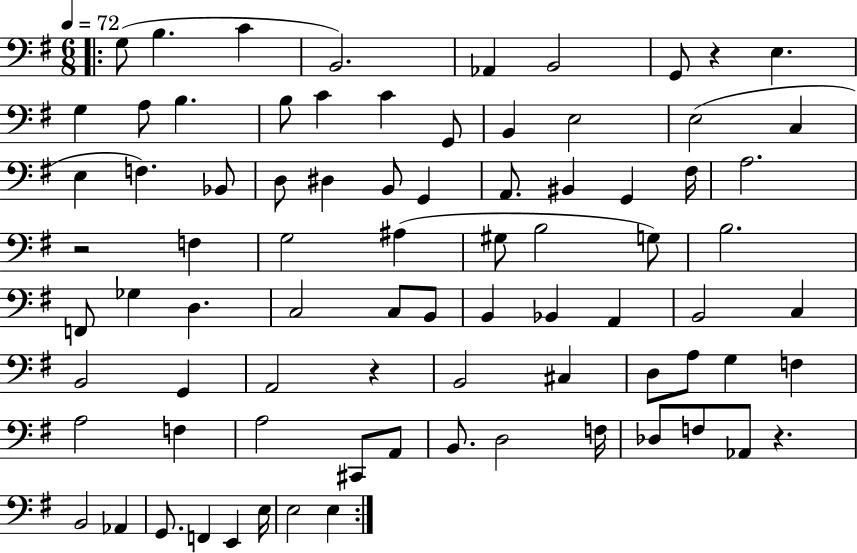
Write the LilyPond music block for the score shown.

{
  \clef bass
  \numericTimeSignature
  \time 6/8
  \key g \major
  \tempo 4 = 72
  \repeat volta 2 { \bar ".|:" g8( b4. c'4 | b,2.) | aes,4 b,2 | g,8 r4 e4. | \break g4 a8 b4. | b8 c'4 c'4 g,8 | b,4 e2 | e2( c4 | \break e4 f4.) bes,8 | d8 dis4 b,8 g,4 | a,8. bis,4 g,4 fis16 | a2. | \break r2 f4 | g2 ais4( | gis8 b2 g8) | b2. | \break f,8 ges4 d4. | c2 c8 b,8 | b,4 bes,4 a,4 | b,2 c4 | \break b,2 g,4 | a,2 r4 | b,2 cis4 | d8 a8 g4 f4 | \break a2 f4 | a2 cis,8 a,8 | b,8. d2 f16 | des8 f8 aes,8 r4. | \break b,2 aes,4 | g,8. f,4 e,4 e16 | e2 e4 | }
}